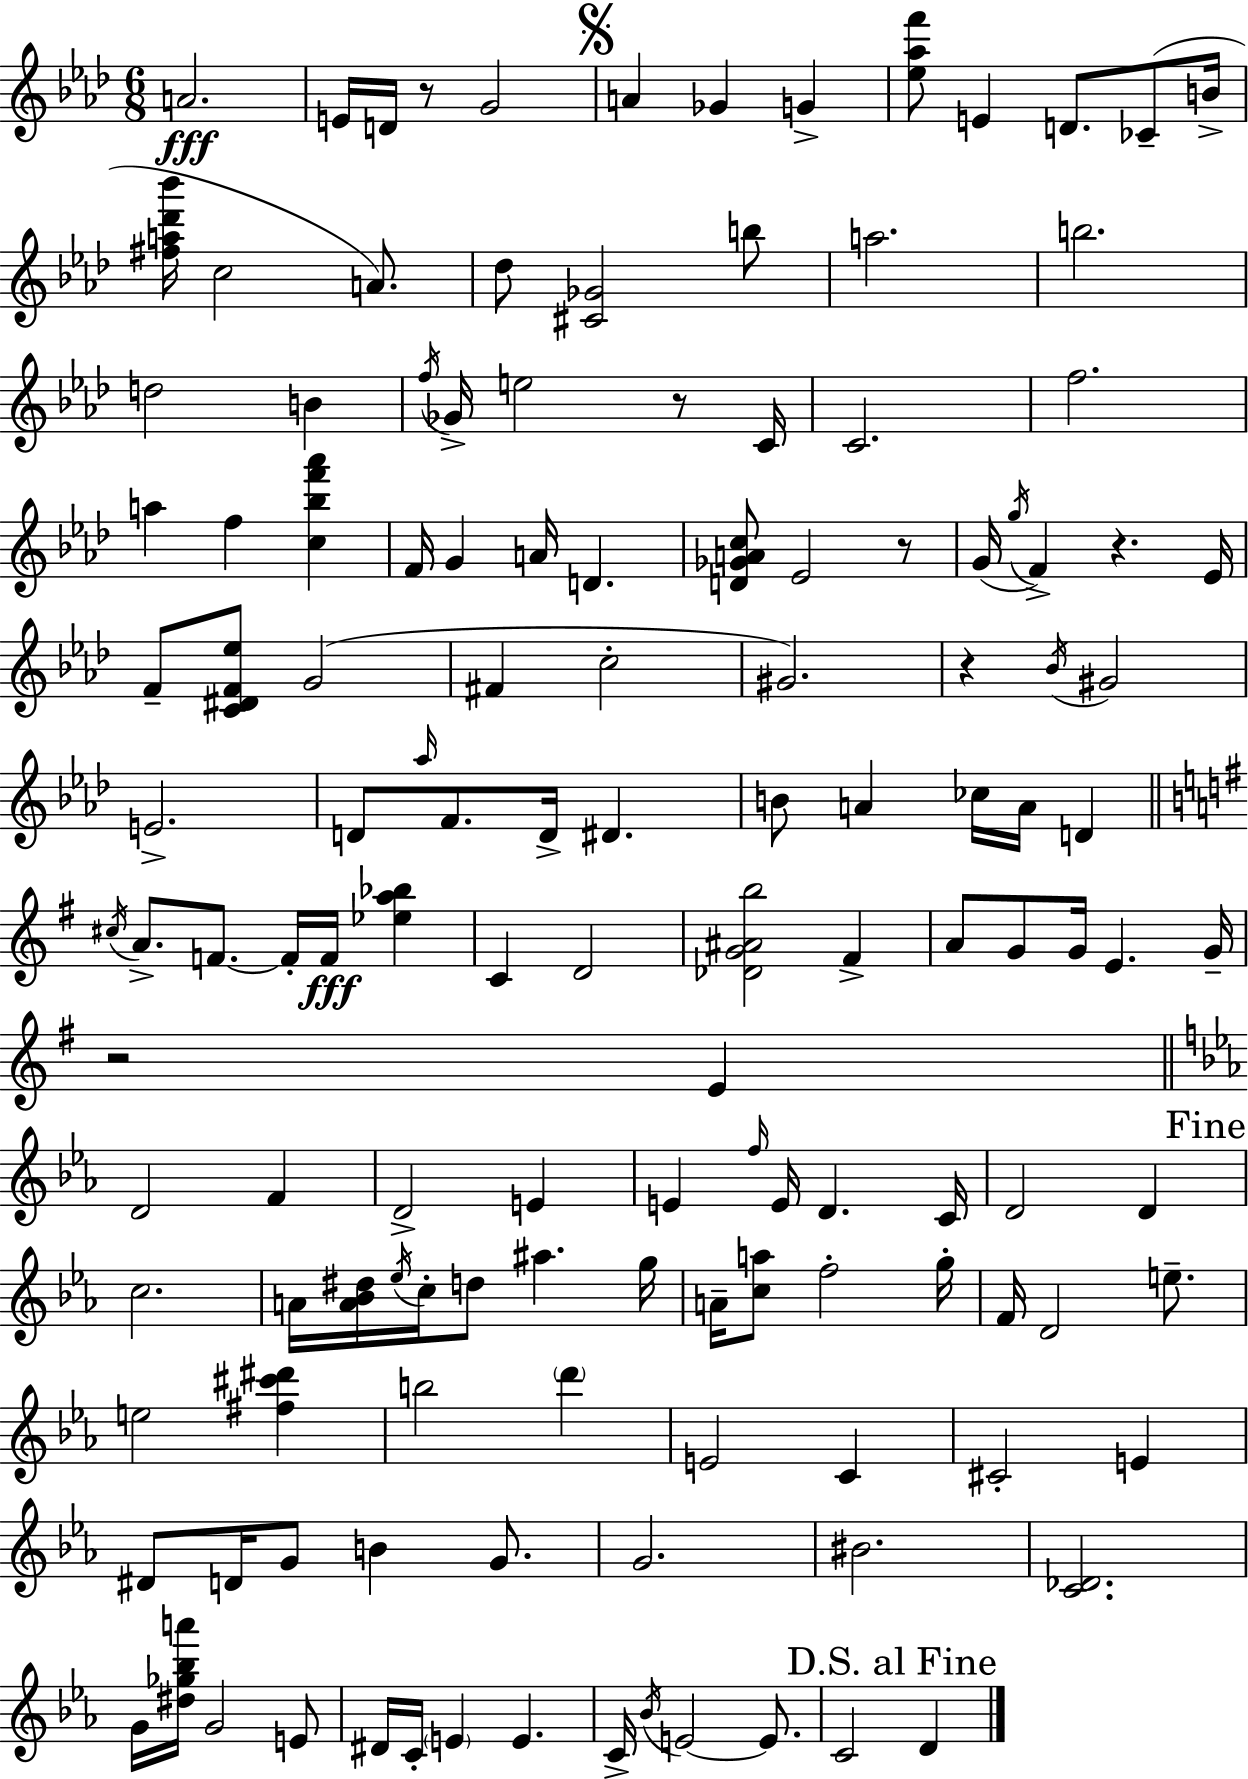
A4/h. E4/s D4/s R/e G4/h A4/q Gb4/q G4/q [Eb5,Ab5,F6]/e E4/q D4/e. Cb4/e B4/s [F#5,A5,Db6,Bb6]/s C5/h A4/e. Db5/e [C#4,Gb4]/h B5/e A5/h. B5/h. D5/h B4/q {F5/s} Gb4/s E5/h R/e C4/s C4/h. F5/h. A5/q F5/q [C5,Bb5,F6,Ab6]/q F4/s G4/q A4/s D4/q. [D4,Gb4,A4,C5]/e Eb4/h R/e G4/s {G5/s} F4/q R/q. Eb4/s F4/e [C4,D#4,F4,Eb5]/e G4/h F#4/q C5/h G#4/h. R/q {Bb4/s} G#4/h E4/h. D4/e {Ab5/s} F4/e. D4/s D#4/q. B4/e A4/q Cb5/s A4/s D4/q {C#5/s} A4/e. F4/e. F4/s F4/s [Eb5,A5,Bb5]/q C4/q D4/h [Db4,G4,A#4,B5]/h F#4/q A4/e G4/e G4/s E4/q. G4/s R/h E4/q D4/h F4/q D4/h E4/q E4/q {F5/s} E4/s D4/q. C4/s D4/h D4/q C5/h. A4/s [A4,Bb4,D#5]/s {Eb5/s} C5/s D5/e A#5/q. G5/s A4/s [C5,A5]/e F5/h G5/s F4/s D4/h E5/e. E5/h [F#5,C#6,D#6]/q B5/h D6/q E4/h C4/q C#4/h E4/q D#4/e D4/s G4/e B4/q G4/e. G4/h. B#4/h. [C4,Db4]/h. G4/s [D#5,Gb5,Bb5,A6]/s G4/h E4/e D#4/s C4/s E4/q E4/q. C4/s {Bb4/s} E4/h E4/e. C4/h D4/q